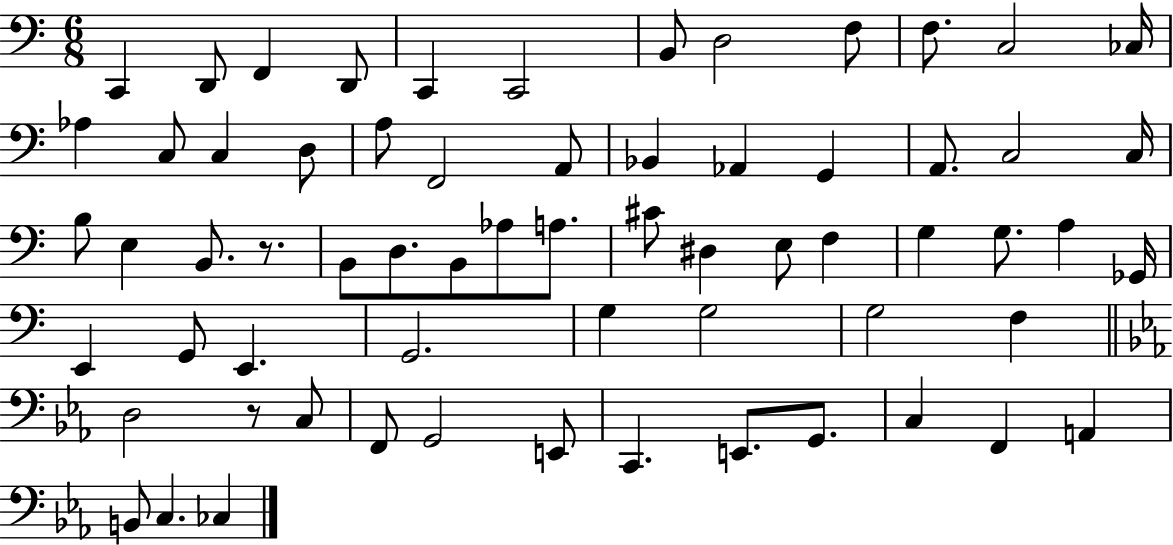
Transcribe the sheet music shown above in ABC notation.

X:1
T:
M:6/8
L:1/8
K:C clef=bass
C,,2 D,, F,,2 D,, | C,,2 C,,4 | B,, D,4 F, | F,3/2 C,4 _C,/2 |
_A,2 C, C,2 D, | A, F,,4 A,, | _B,,2 _A,,2 G,,2 | A,,3/2 C,4 C,/2 |
B, E,2 B,,3/2 z3/2 | B,, D,3/2 B,, _A, =A,3/2 | ^C ^D,2 E, F,2 | G,2 G,3/2 A,2 _G,,/2 |
E,,2 G,, E,,3 | G,,6 | G,2 G,4 | G,4 F,2 ||
K:Cm clef=bass
D,4 z C, | F,, G,,4 =E,, | C,,3 =E,,3/2 G,,3/2 | C,2 F,,2 =A,,2 |
=B,, C,3 _C,2 |]